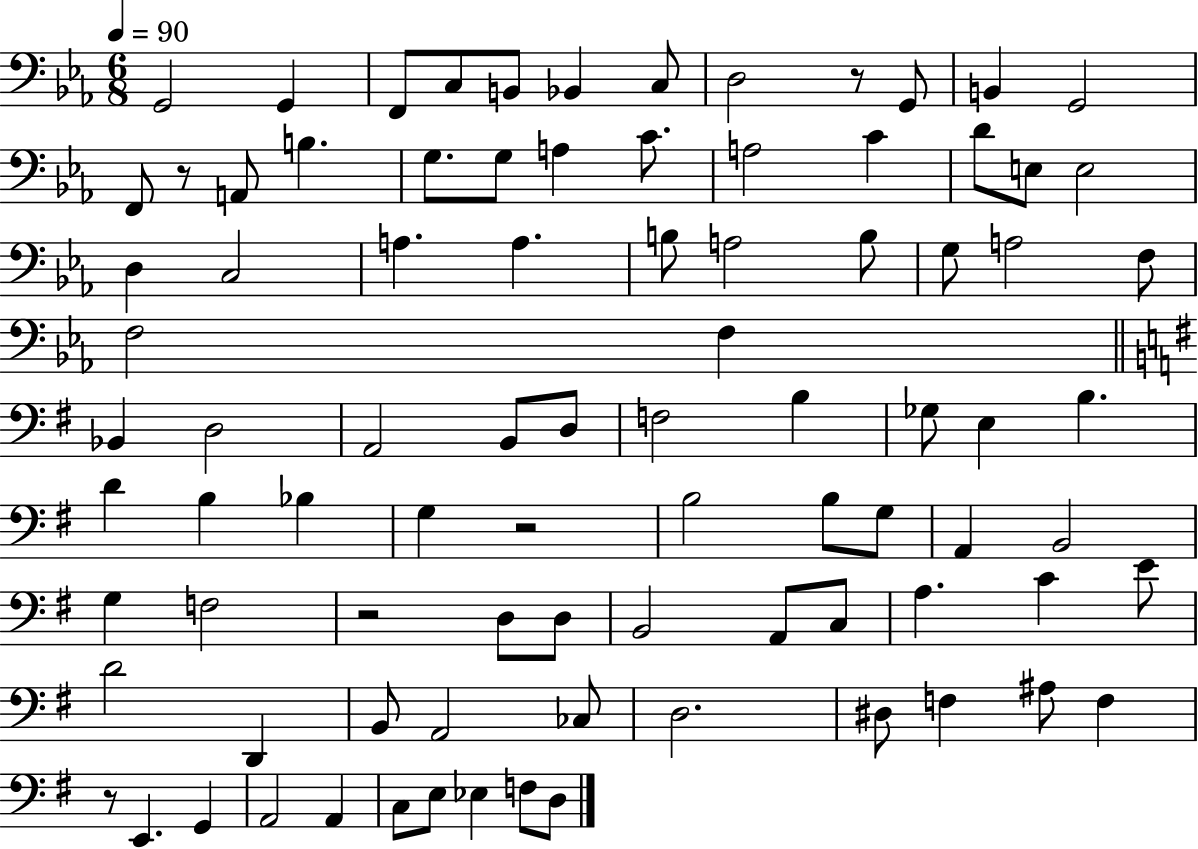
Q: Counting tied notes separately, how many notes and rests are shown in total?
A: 88